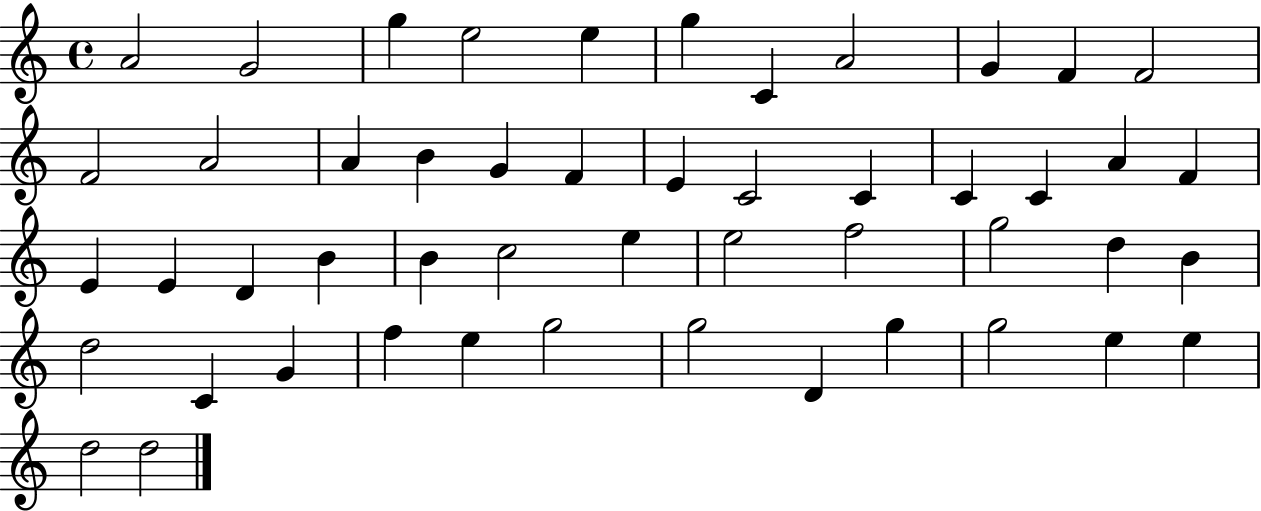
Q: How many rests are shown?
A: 0